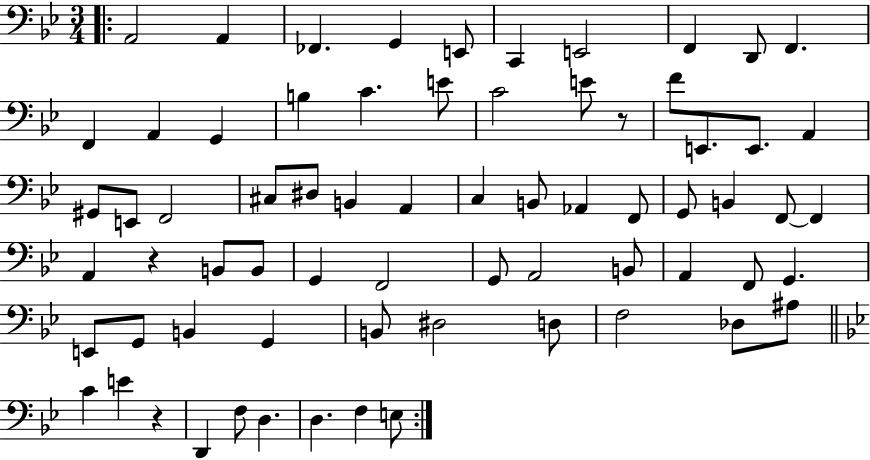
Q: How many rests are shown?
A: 3